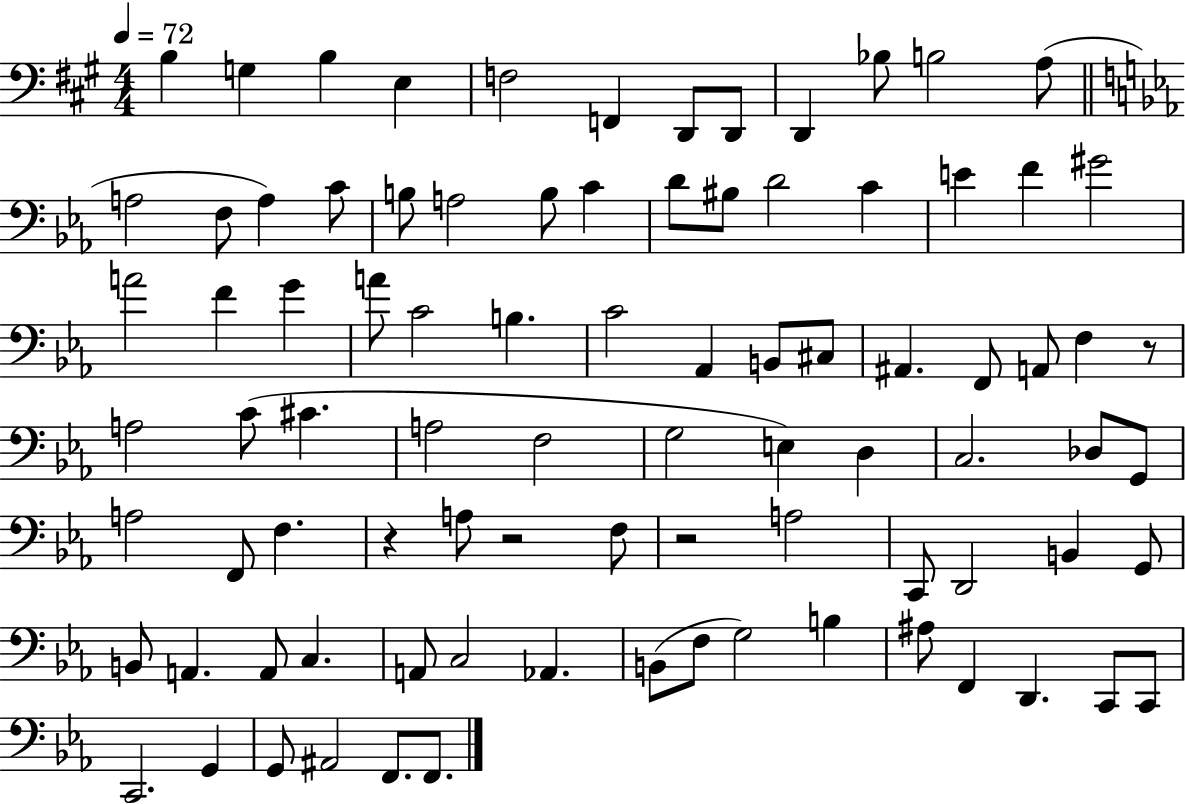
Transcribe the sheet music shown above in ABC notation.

X:1
T:
M:4/4
L:1/8
Q:1/4=72
K:A clef=bass
B,2 =G,2 B,2 E,2 | =F,4 =F,,2 D,, D,, | D,,2 _B, =B,4 (A, ||
K:Eb clef=bass
=A,4 F, =A,2) C | =B, =A,4 =B, C2 | D ^B, D4 C2 | =E2 F2 ^G4 |
=A4 F2 G2 | =A C4 =B,3 | C4 A,,2 =B,, ^C, | ^A,,3 F,, =A,, F,2 z |
=A,4 (C ^C3 | =A,4 F,4 | G,4 =E,2) D,2 | C,6 _D, G,, |
=A,4 F,, F,3 | z2 =A, z4 F, | z4 =A,4 | C,, D,,4 =B,,2 G,, |
=B,, =A,,3 =A,, C,3 | =A,, C,4 _A,,3 | (=B,, F, G,4) =B,2 | ^A, F,,2 D,,3 C,, C,, |
C,,6 G,,2 | G,, ^A,,4 F,,3/2 F,,3/2 |]